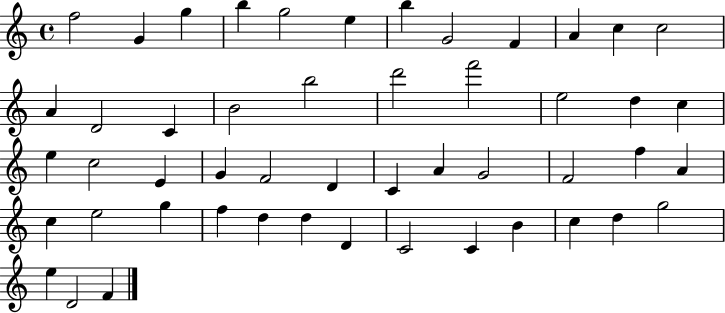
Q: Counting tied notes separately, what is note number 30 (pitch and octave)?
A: A4